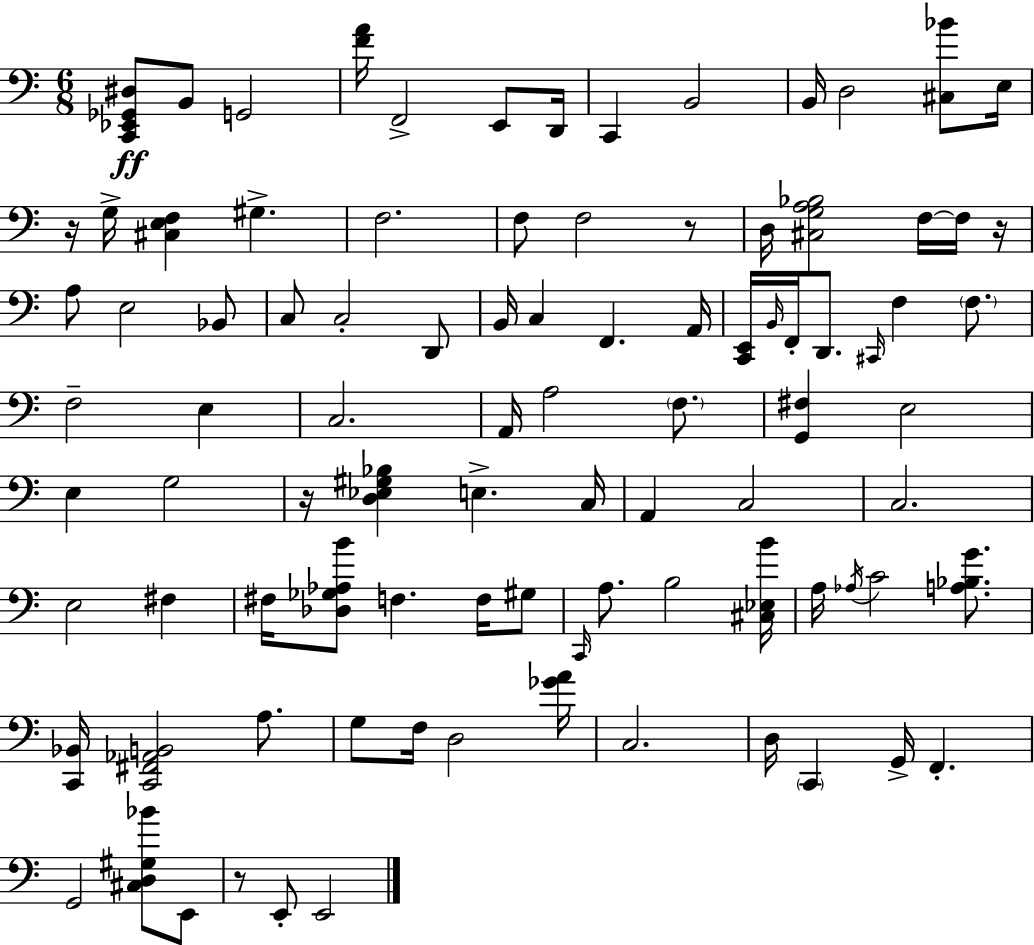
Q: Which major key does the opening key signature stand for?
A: C major